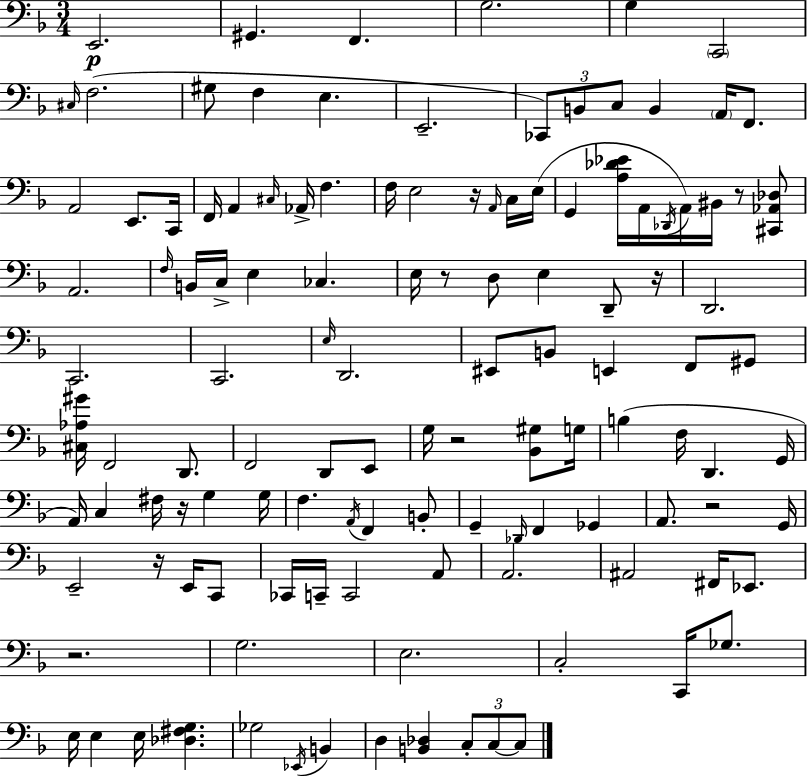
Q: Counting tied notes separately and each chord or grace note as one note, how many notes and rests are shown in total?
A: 123